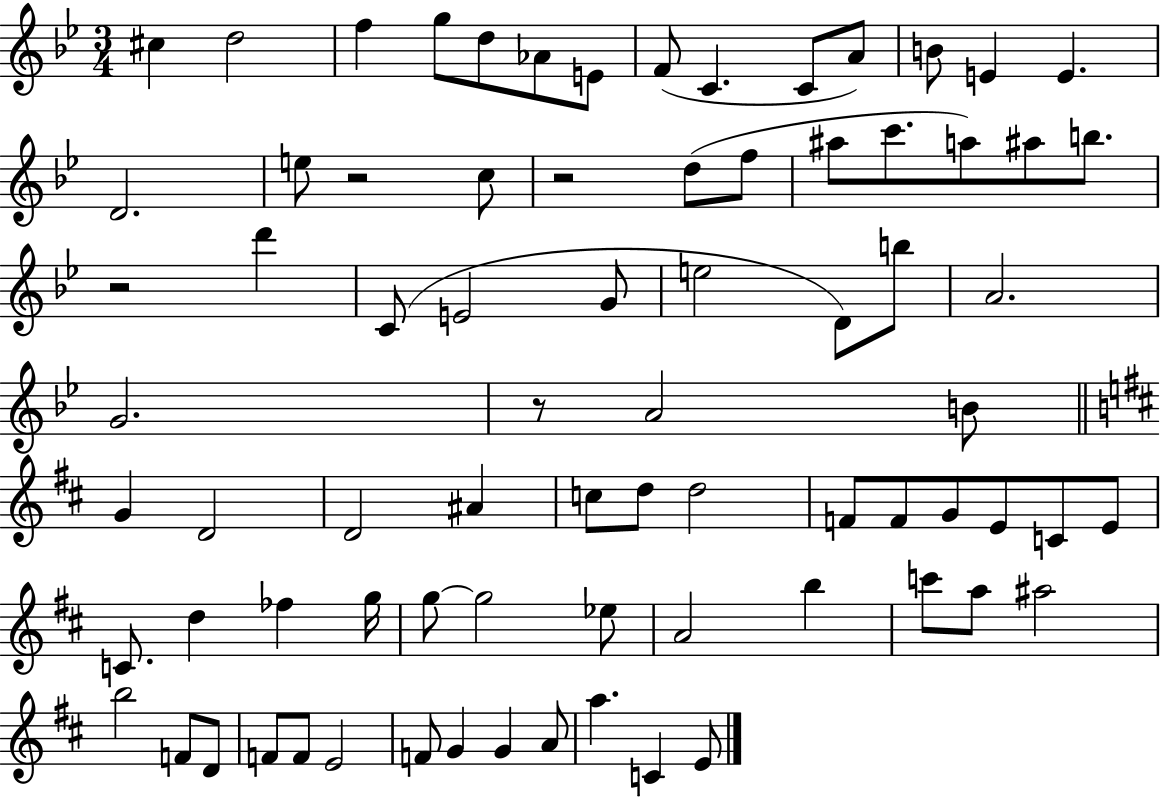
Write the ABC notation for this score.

X:1
T:
M:3/4
L:1/8
K:Bb
^c2 d4 | f2 g d _A =E | (F C3 C A) | =B =E2 =E3 |
D6 | =e z4 c | z4 (d f | ^a c'3/2 =a) ^a =b3/2 |
z4 d'2 | (C =E4 G | =e4 D) =b | A6 |
G6 | z A4 =B ||
K:D
G2 D4 | D4 ^A2 | =c d d4 | =F =F G E =C E |
=C3/2 d2 _f2 g/2 | g- g4 _e | A4 b2 | =c' a ^a4 |
b4 =F D | =F =F E4 | =F G2 G2 A | a3 =C2 E |]